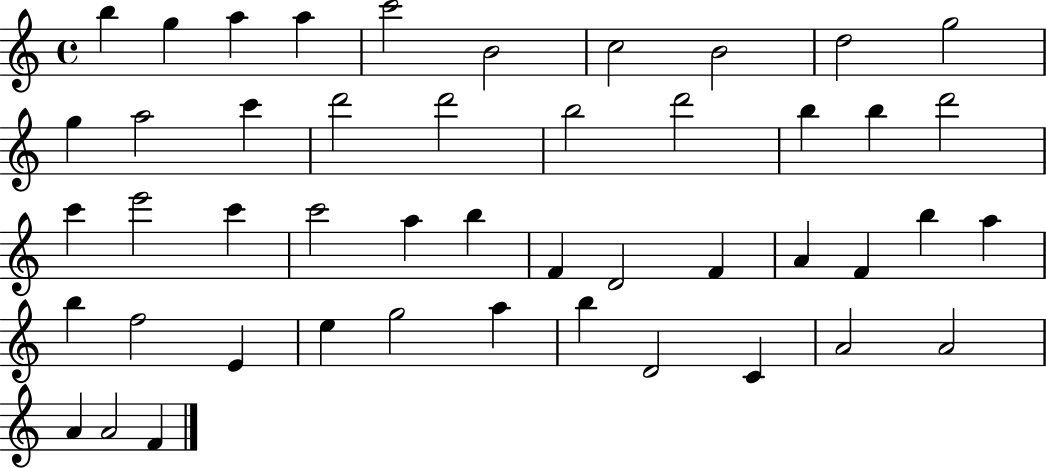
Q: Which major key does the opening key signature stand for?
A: C major